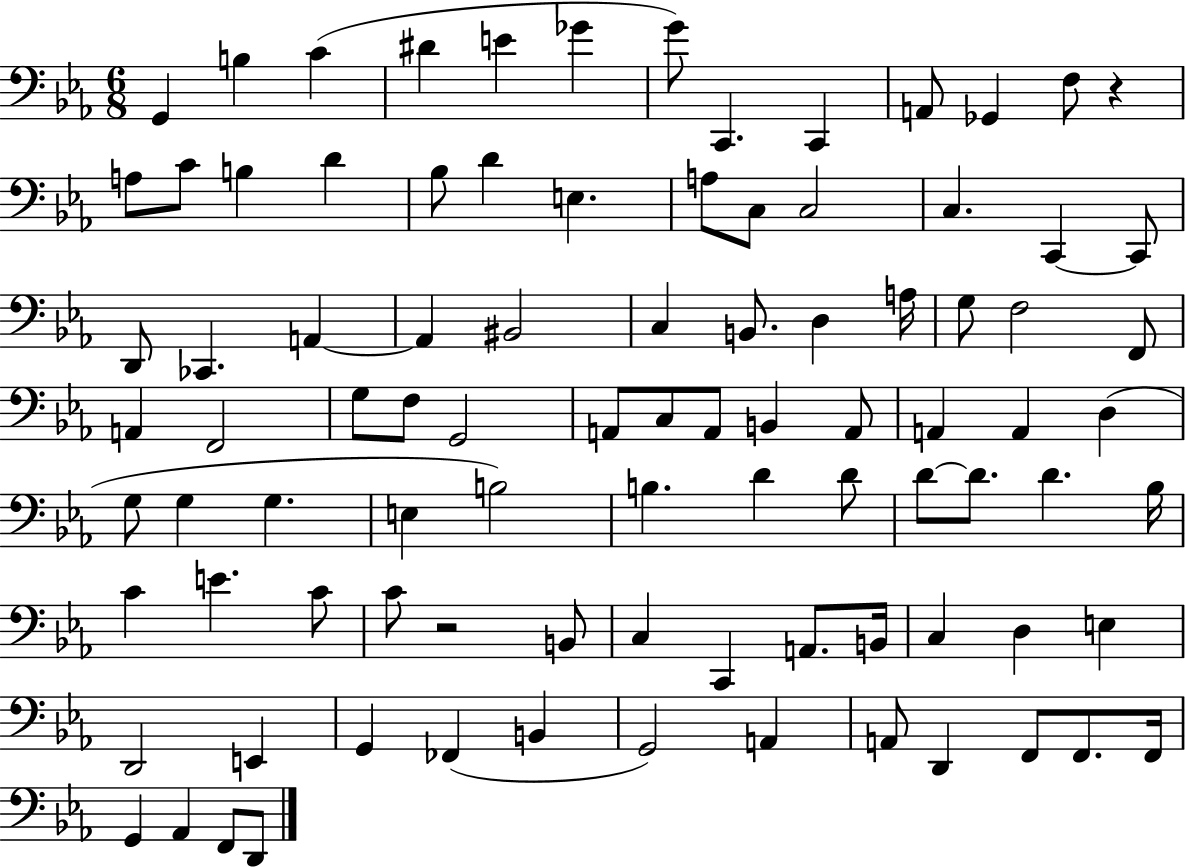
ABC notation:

X:1
T:
M:6/8
L:1/8
K:Eb clef=bass
G,,2 =B,2 (C2 | ^D2 =E2 _G2 | G) C,,3 C,,2 | =A,, _G,,2 F, z2 |
=A, C =B,2 D2 | B, D2 =E,3 | =A, C, C,4 | C,3 C,,2- C,, |
D,, _C,,3 =A,,2- | =A,,2 ^B,,4 | C,2 =B,,3/2 D,2 =A,/2 | G, F,4 F,, |
=A,,2 F,,4 | G, F, G,,4 | =A,, C, =A,, =B,,2 =A,, | =A,,2 =A,,2 (D,2 |
G, G,2 G,3 | =E,2 =B,4) | =B,3 D2 D | D- D3/2 D3 B,/2 |
C2 =E3 C | C z4 =B,, | C,2 C,,2 =A,,3/2 =B,,/2 | C,2 D,2 =E,2 |
D,,4 =E,,2 | G,,2 (_F,,2 =B,,2 | G,,4) =A,,2 | =A,, D,,2 F,, F,,3/2 F,,/2 |
G,,2 A,,2 F,, D,, |]